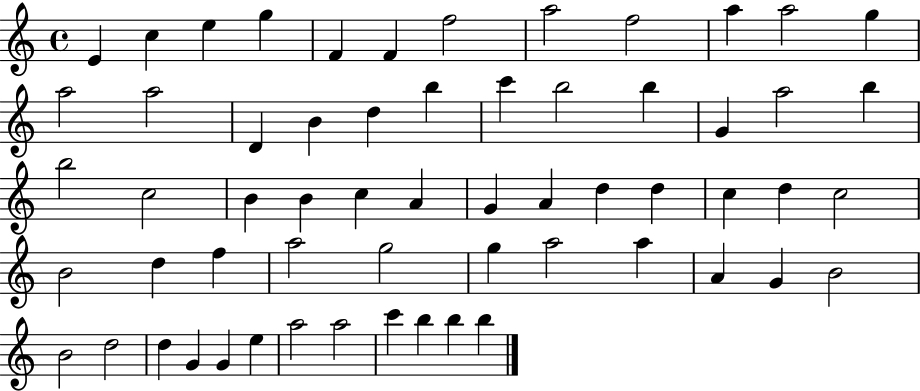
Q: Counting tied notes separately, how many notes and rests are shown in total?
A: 60